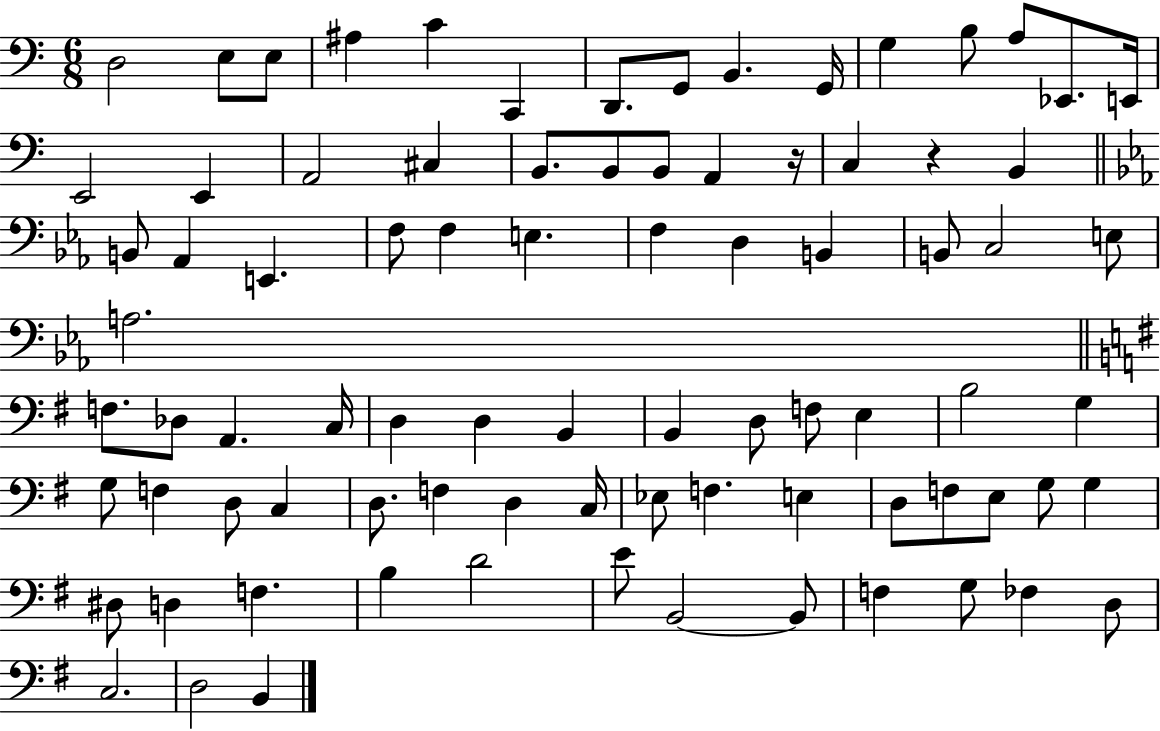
D3/h E3/e E3/e A#3/q C4/q C2/q D2/e. G2/e B2/q. G2/s G3/q B3/e A3/e Eb2/e. E2/s E2/h E2/q A2/h C#3/q B2/e. B2/e B2/e A2/q R/s C3/q R/q B2/q B2/e Ab2/q E2/q. F3/e F3/q E3/q. F3/q D3/q B2/q B2/e C3/h E3/e A3/h. F3/e. Db3/e A2/q. C3/s D3/q D3/q B2/q B2/q D3/e F3/e E3/q B3/h G3/q G3/e F3/q D3/e C3/q D3/e. F3/q D3/q C3/s Eb3/e F3/q. E3/q D3/e F3/e E3/e G3/e G3/q D#3/e D3/q F3/q. B3/q D4/h E4/e B2/h B2/e F3/q G3/e Fb3/q D3/e C3/h. D3/h B2/q